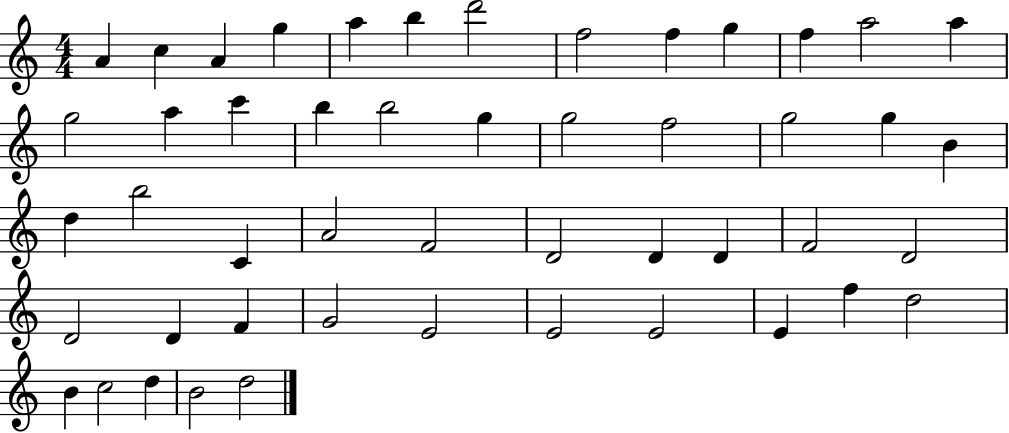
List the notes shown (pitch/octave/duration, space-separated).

A4/q C5/q A4/q G5/q A5/q B5/q D6/h F5/h F5/q G5/q F5/q A5/h A5/q G5/h A5/q C6/q B5/q B5/h G5/q G5/h F5/h G5/h G5/q B4/q D5/q B5/h C4/q A4/h F4/h D4/h D4/q D4/q F4/h D4/h D4/h D4/q F4/q G4/h E4/h E4/h E4/h E4/q F5/q D5/h B4/q C5/h D5/q B4/h D5/h